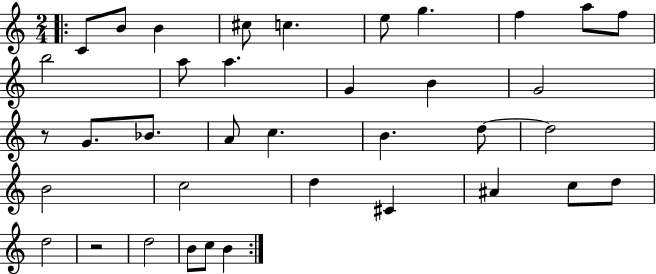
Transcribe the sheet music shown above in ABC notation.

X:1
T:
M:2/4
L:1/8
K:C
|: C B B2 | ^c =c3 | e g3 | f2 a f |
b4 | a a3 | G2 B2 | G4 |
z G3/2 _B3/2 | A c3 | B3 d- | d4 |
B4 | c4 | d2 ^C2 | ^A2 c d |
d4 | z4 | d4 | B c B2 :|